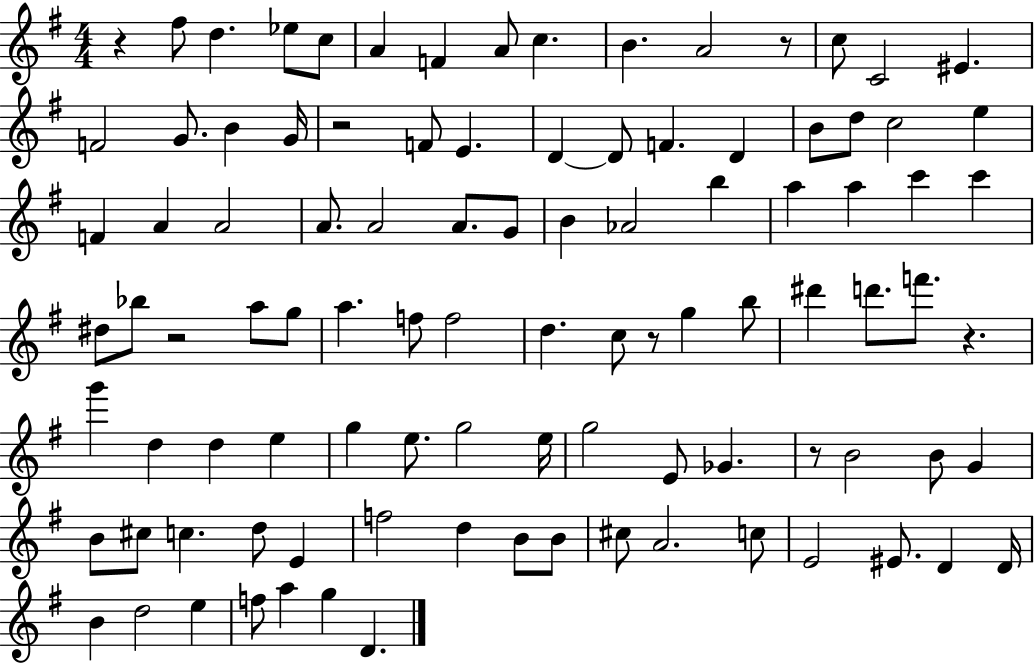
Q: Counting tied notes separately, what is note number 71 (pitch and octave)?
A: C#5